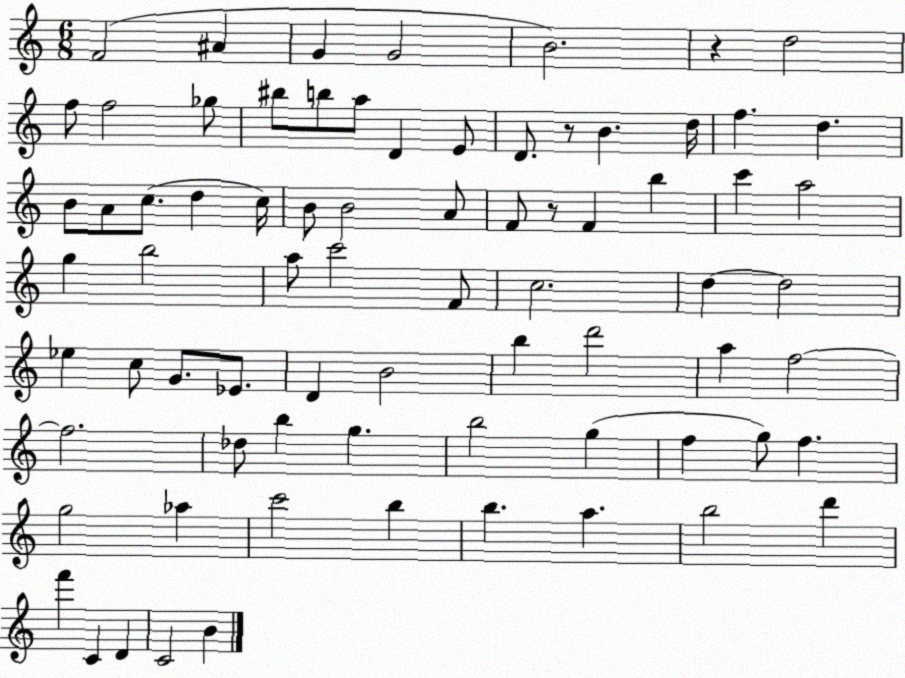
X:1
T:
M:6/8
L:1/8
K:C
(F4 ^A2 | G2 G4 | B6) | z2 d4 |
f f4 _g | ^b =b a D2 E | D3/2 z B3 d/2 | f3 d3 |
B A (c3/2 d2 c/2) | B B4 A | F z F2 b2 | c'2 a4 |
g2 b4 | a c'4 F | c6 | d2- d4 |
_e2 c G3/2 _E3/2 | D2 B4 | b2 d'4 | a2 f4- |
f6 | _d b2 g3 | b4 (g2 | f2 g) f3 |
g4 _a2 | c'4 b2 | b3 a3 | b4 d'2 |
f'2 C2 D2 | C4 B2 |]